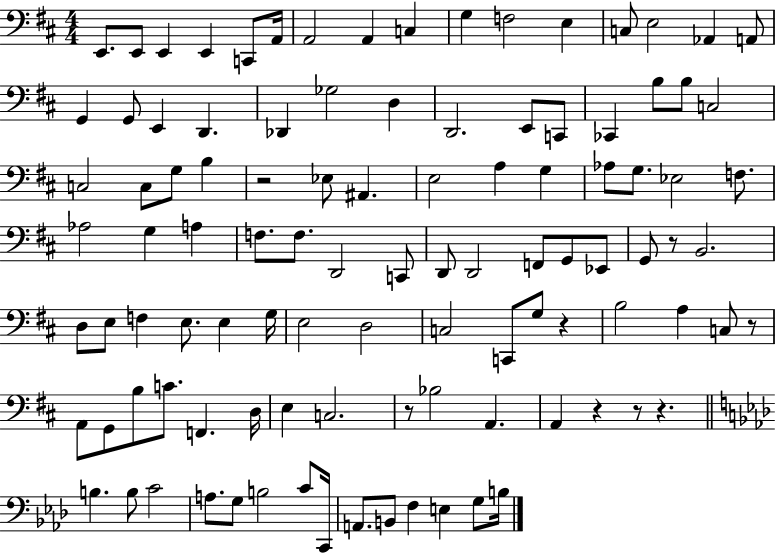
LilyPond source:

{
  \clef bass
  \numericTimeSignature
  \time 4/4
  \key d \major
  e,8. e,8 e,4 e,4 c,8 a,16 | a,2 a,4 c4 | g4 f2 e4 | c8 e2 aes,4 a,8 | \break g,4 g,8 e,4 d,4. | des,4 ges2 d4 | d,2. e,8 c,8 | ces,4 b8 b8 c2 | \break c2 c8 g8 b4 | r2 ees8 ais,4. | e2 a4 g4 | aes8 g8. ees2 f8. | \break aes2 g4 a4 | f8. f8. d,2 c,8 | d,8 d,2 f,8 g,8 ees,8 | g,8 r8 b,2. | \break d8 e8 f4 e8. e4 g16 | e2 d2 | c2 c,8 g8 r4 | b2 a4 c8 r8 | \break a,8 g,8 b8 c'8. f,4. d16 | e4 c2. | r8 bes2 a,4. | a,4 r4 r8 r4. | \break \bar "||" \break \key aes \major b4. b8 c'2 | a8. g8 b2 c'8 c,16 | a,8. b,8 f4 e4 g8 b16 | \bar "|."
}